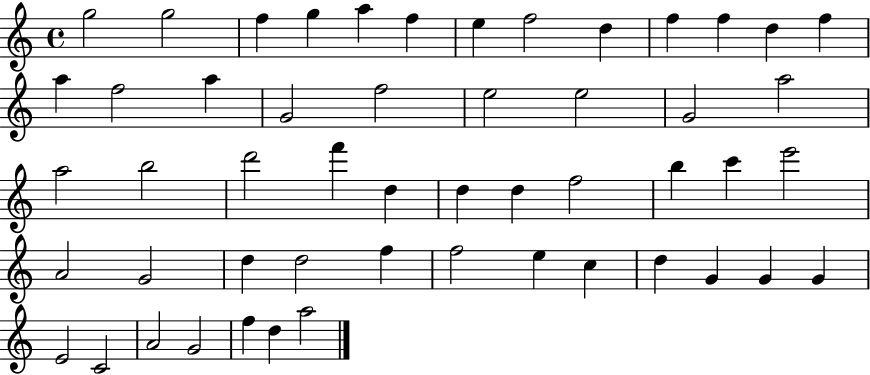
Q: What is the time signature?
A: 4/4